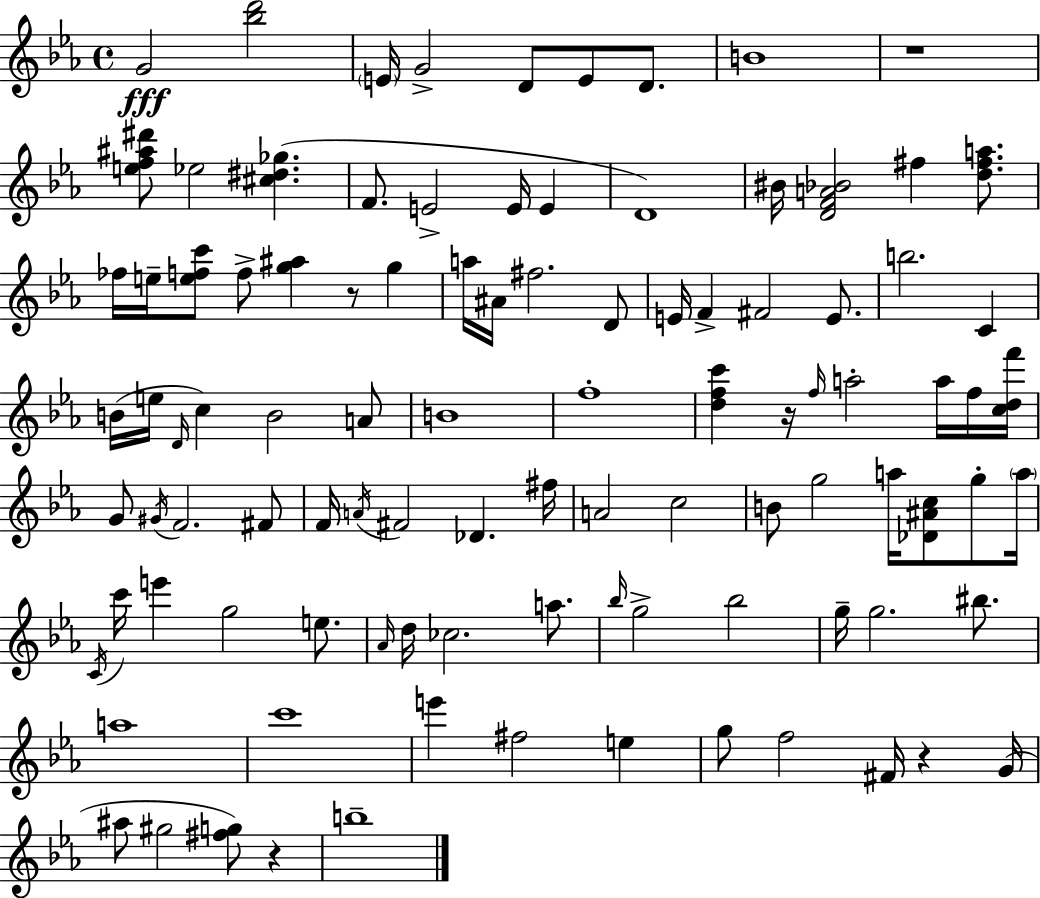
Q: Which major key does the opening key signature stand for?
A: Eb major